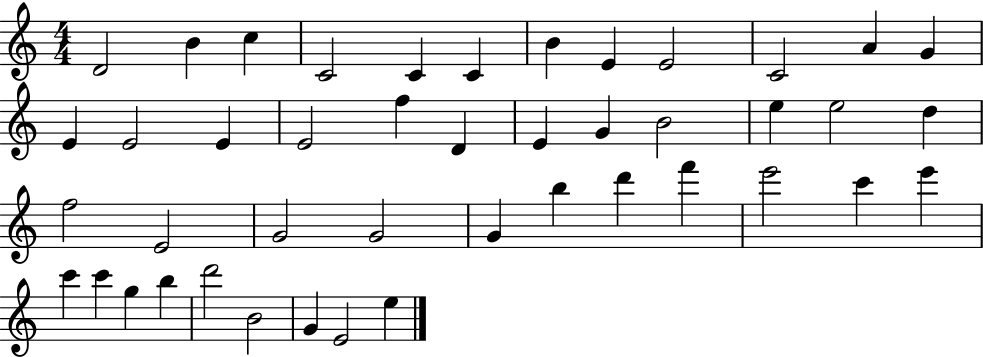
{
  \clef treble
  \numericTimeSignature
  \time 4/4
  \key c \major
  d'2 b'4 c''4 | c'2 c'4 c'4 | b'4 e'4 e'2 | c'2 a'4 g'4 | \break e'4 e'2 e'4 | e'2 f''4 d'4 | e'4 g'4 b'2 | e''4 e''2 d''4 | \break f''2 e'2 | g'2 g'2 | g'4 b''4 d'''4 f'''4 | e'''2 c'''4 e'''4 | \break c'''4 c'''4 g''4 b''4 | d'''2 b'2 | g'4 e'2 e''4 | \bar "|."
}